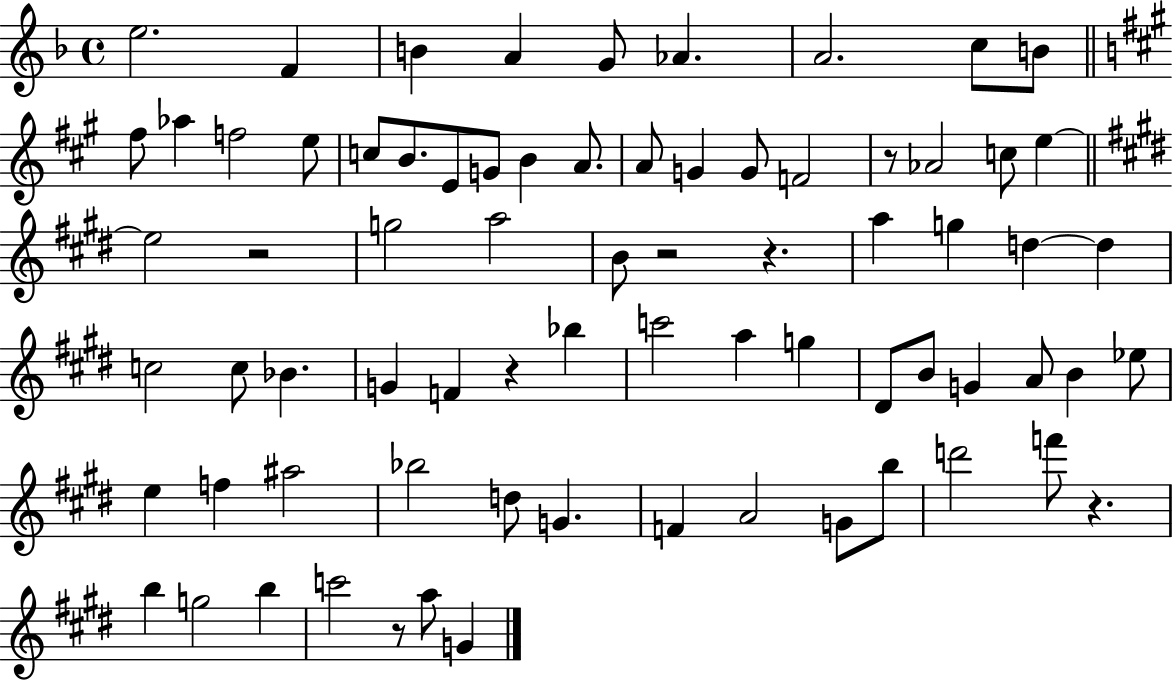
E5/h. F4/q B4/q A4/q G4/e Ab4/q. A4/h. C5/e B4/e F#5/e Ab5/q F5/h E5/e C5/e B4/e. E4/e G4/e B4/q A4/e. A4/e G4/q G4/e F4/h R/e Ab4/h C5/e E5/q E5/h R/h G5/h A5/h B4/e R/h R/q. A5/q G5/q D5/q D5/q C5/h C5/e Bb4/q. G4/q F4/q R/q Bb5/q C6/h A5/q G5/q D#4/e B4/e G4/q A4/e B4/q Eb5/e E5/q F5/q A#5/h Bb5/h D5/e G4/q. F4/q A4/h G4/e B5/e D6/h F6/e R/q. B5/q G5/h B5/q C6/h R/e A5/e G4/q